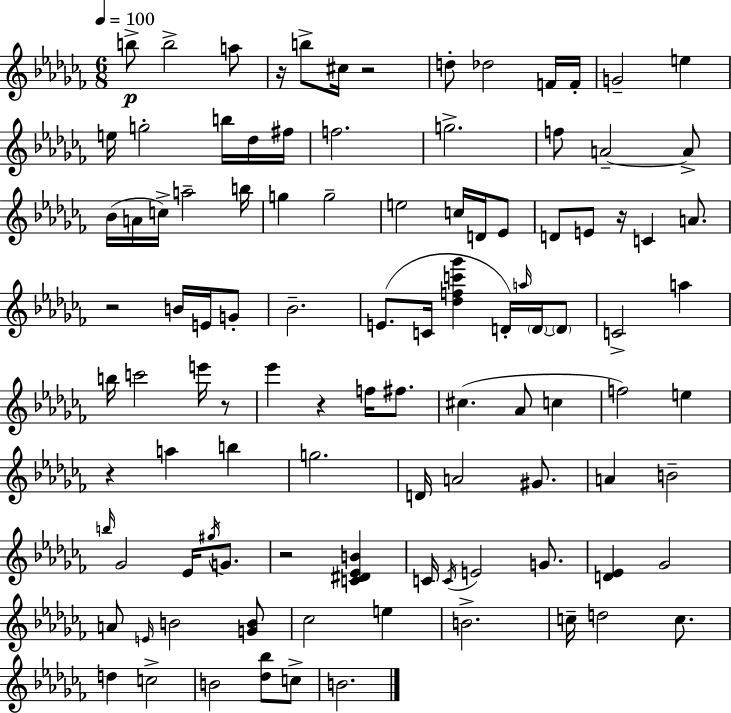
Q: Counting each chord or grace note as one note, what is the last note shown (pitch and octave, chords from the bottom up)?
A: B4